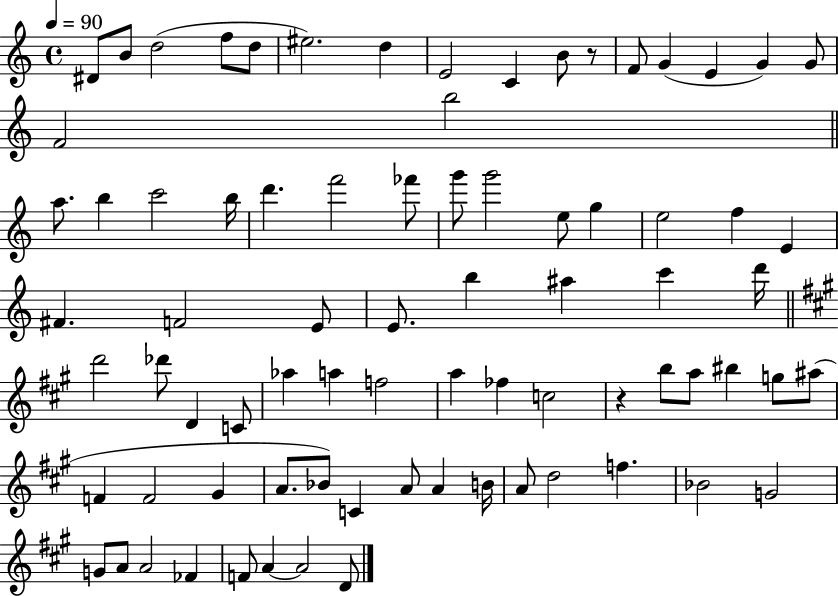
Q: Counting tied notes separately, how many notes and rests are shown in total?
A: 78